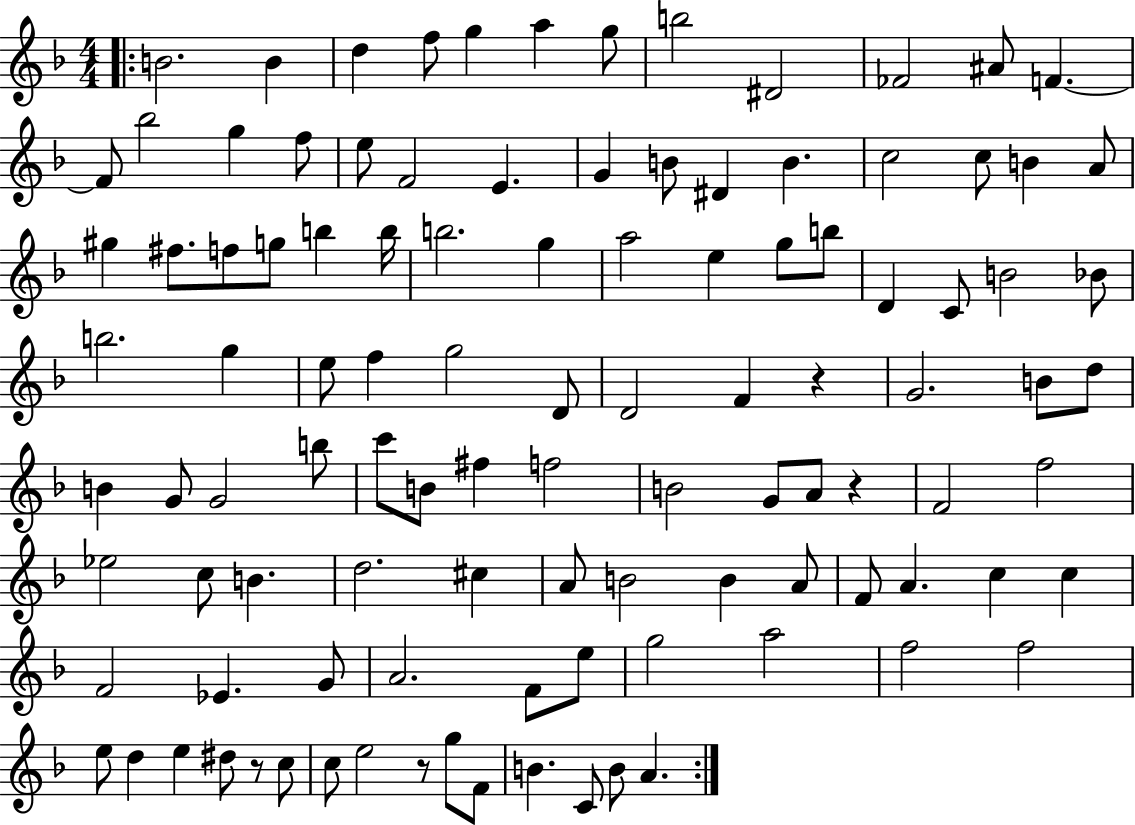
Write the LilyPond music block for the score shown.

{
  \clef treble
  \numericTimeSignature
  \time 4/4
  \key f \major
  \repeat volta 2 { \bar ".|:" b'2. b'4 | d''4 f''8 g''4 a''4 g''8 | b''2 dis'2 | fes'2 ais'8 f'4.~ | \break f'8 bes''2 g''4 f''8 | e''8 f'2 e'4. | g'4 b'8 dis'4 b'4. | c''2 c''8 b'4 a'8 | \break gis''4 fis''8. f''8 g''8 b''4 b''16 | b''2. g''4 | a''2 e''4 g''8 b''8 | d'4 c'8 b'2 bes'8 | \break b''2. g''4 | e''8 f''4 g''2 d'8 | d'2 f'4 r4 | g'2. b'8 d''8 | \break b'4 g'8 g'2 b''8 | c'''8 b'8 fis''4 f''2 | b'2 g'8 a'8 r4 | f'2 f''2 | \break ees''2 c''8 b'4. | d''2. cis''4 | a'8 b'2 b'4 a'8 | f'8 a'4. c''4 c''4 | \break f'2 ees'4. g'8 | a'2. f'8 e''8 | g''2 a''2 | f''2 f''2 | \break e''8 d''4 e''4 dis''8 r8 c''8 | c''8 e''2 r8 g''8 f'8 | b'4. c'8 b'8 a'4. | }
}